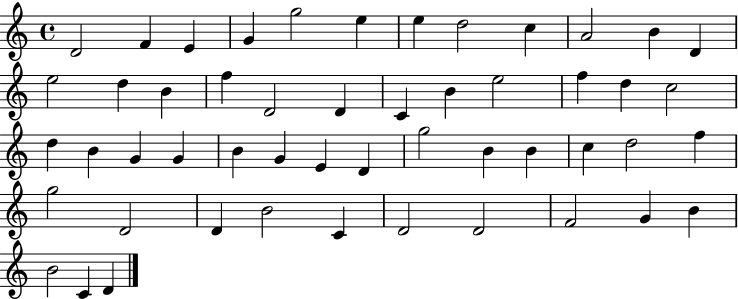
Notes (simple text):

D4/h F4/q E4/q G4/q G5/h E5/q E5/q D5/h C5/q A4/h B4/q D4/q E5/h D5/q B4/q F5/q D4/h D4/q C4/q B4/q E5/h F5/q D5/q C5/h D5/q B4/q G4/q G4/q B4/q G4/q E4/q D4/q G5/h B4/q B4/q C5/q D5/h F5/q G5/h D4/h D4/q B4/h C4/q D4/h D4/h F4/h G4/q B4/q B4/h C4/q D4/q